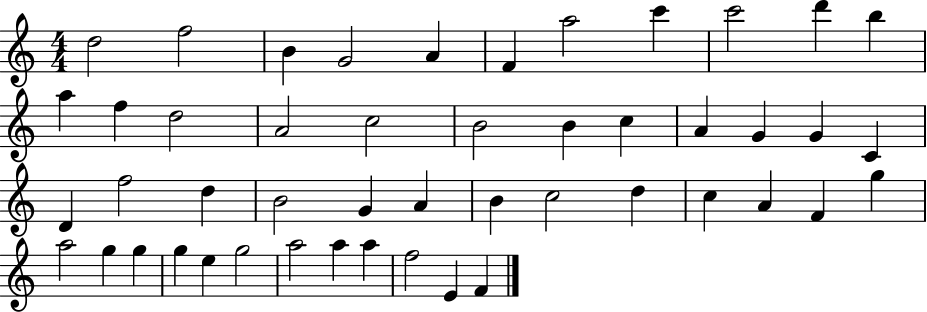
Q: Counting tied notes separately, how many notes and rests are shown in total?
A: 48